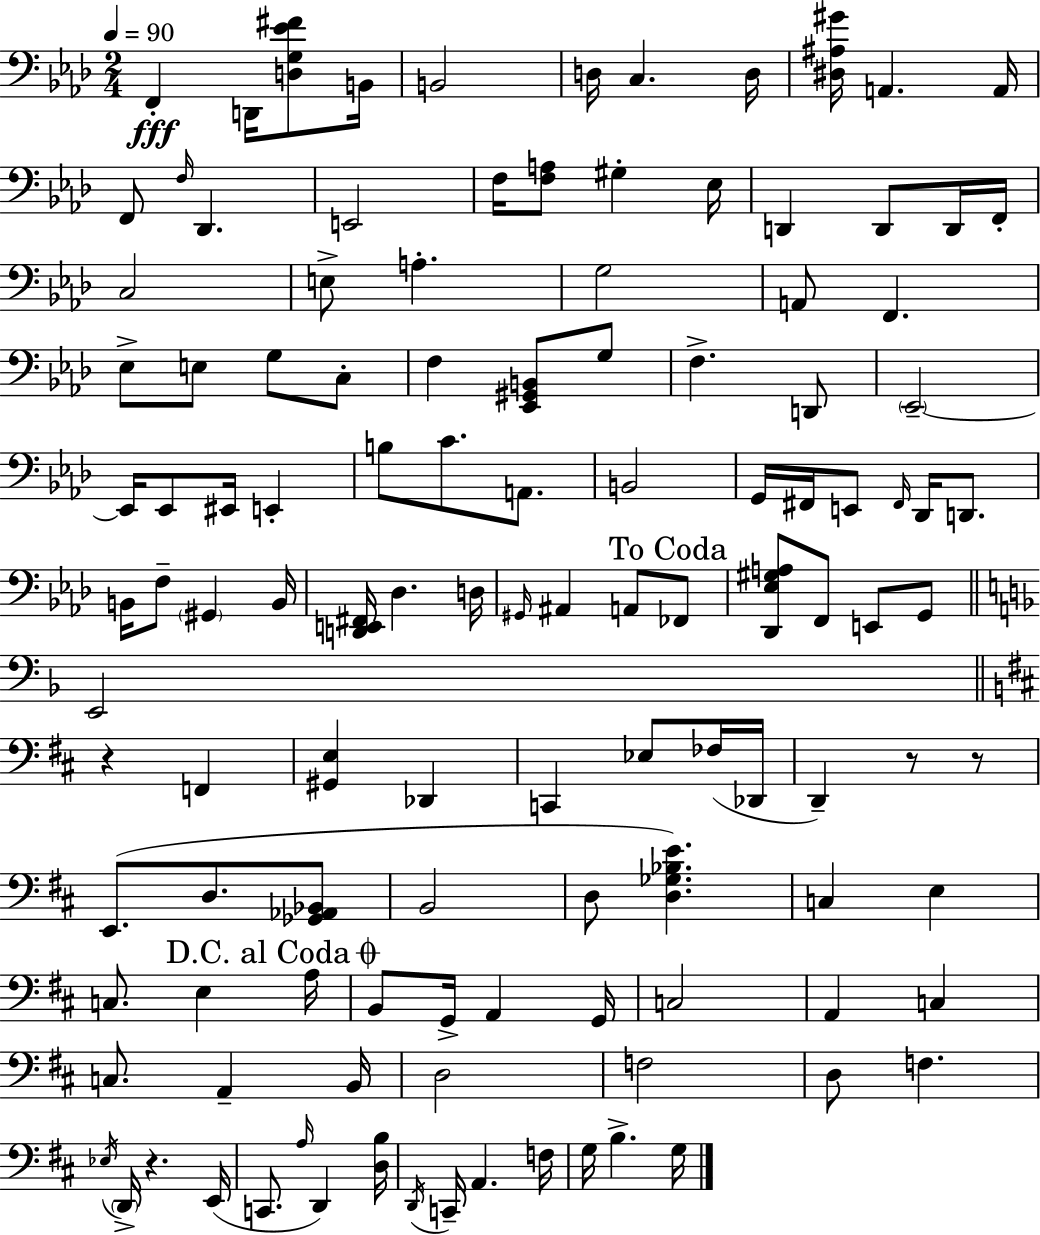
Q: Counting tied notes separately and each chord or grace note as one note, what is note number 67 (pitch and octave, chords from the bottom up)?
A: E2